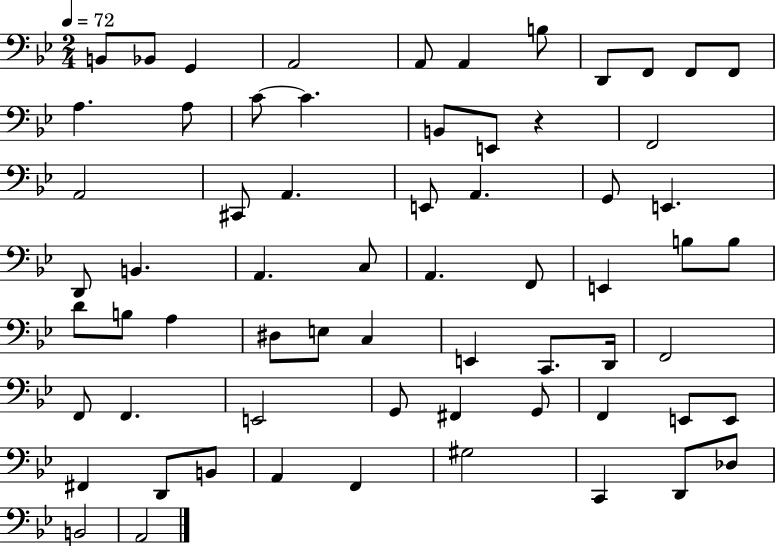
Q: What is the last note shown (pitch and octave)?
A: A2